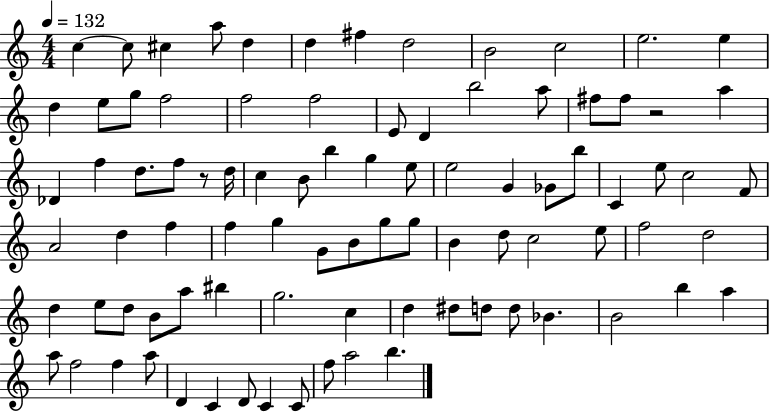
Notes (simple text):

C5/q C5/e C#5/q A5/e D5/q D5/q F#5/q D5/h B4/h C5/h E5/h. E5/q D5/q E5/e G5/e F5/h F5/h F5/h E4/e D4/q B5/h A5/e F#5/e F#5/e R/h A5/q Db4/q F5/q D5/e. F5/e R/e D5/s C5/q B4/e B5/q G5/q E5/e E5/h G4/q Gb4/e B5/e C4/q E5/e C5/h F4/e A4/h D5/q F5/q F5/q G5/q G4/e B4/e G5/e G5/e B4/q D5/e C5/h E5/e F5/h D5/h D5/q E5/e D5/e B4/e A5/e B#5/q G5/h. C5/q D5/q D#5/e D5/e D5/e Bb4/q. B4/h B5/q A5/q A5/e F5/h F5/q A5/e D4/q C4/q D4/e C4/q C4/e F5/e A5/h B5/q.